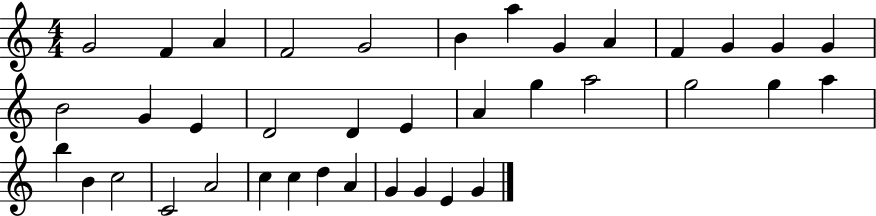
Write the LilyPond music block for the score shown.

{
  \clef treble
  \numericTimeSignature
  \time 4/4
  \key c \major
  g'2 f'4 a'4 | f'2 g'2 | b'4 a''4 g'4 a'4 | f'4 g'4 g'4 g'4 | \break b'2 g'4 e'4 | d'2 d'4 e'4 | a'4 g''4 a''2 | g''2 g''4 a''4 | \break b''4 b'4 c''2 | c'2 a'2 | c''4 c''4 d''4 a'4 | g'4 g'4 e'4 g'4 | \break \bar "|."
}